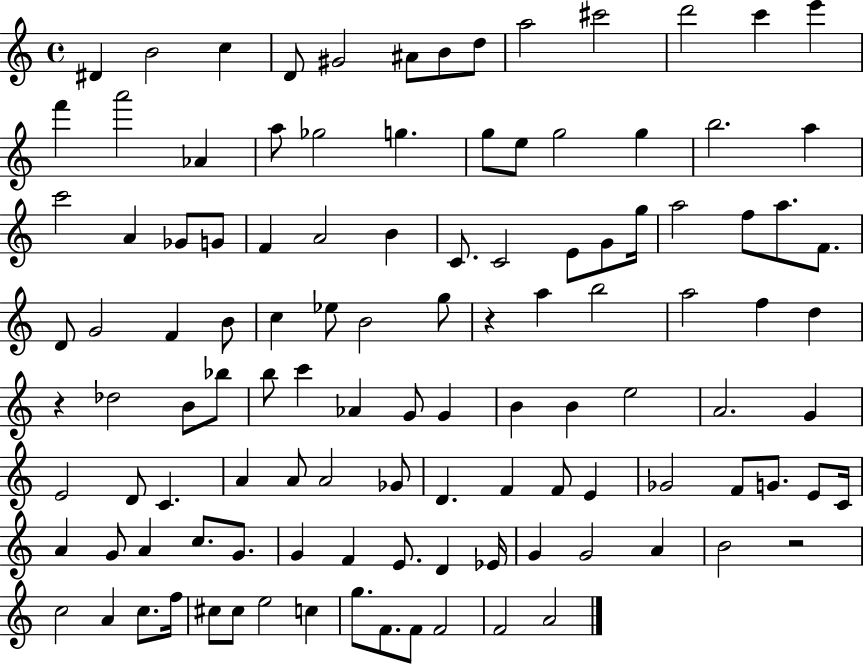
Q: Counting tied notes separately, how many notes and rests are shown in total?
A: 114